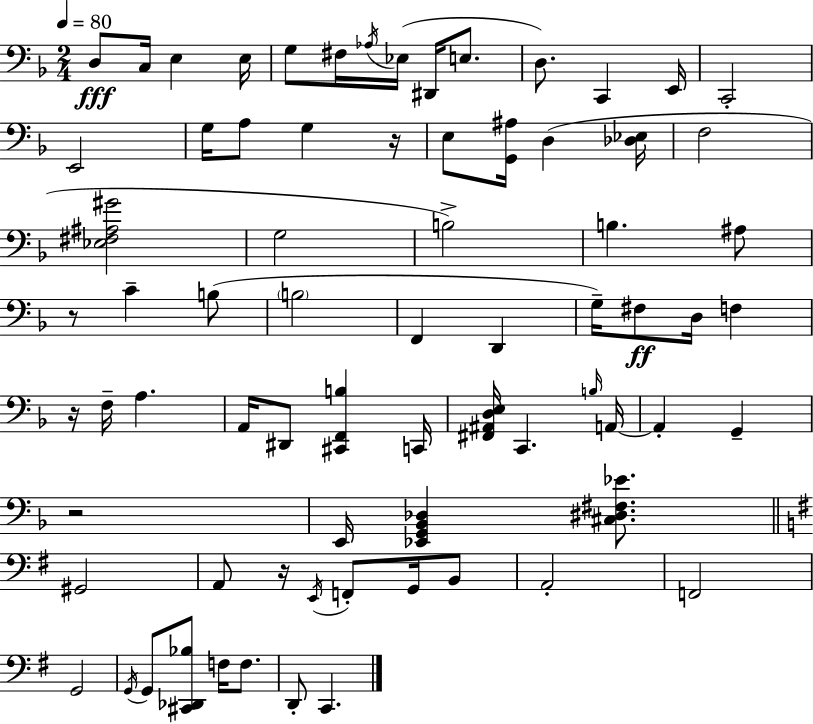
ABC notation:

X:1
T:
M:2/4
L:1/8
Q:1/4=80
K:Dm clef=bass
!fff!D, C,/2 E,2 E,/2 | G, ^F,/2 {/_A,/2} (_E,/2 ^D,,/2 =E,3/2 | D,3/2) C,,2 E,,/2 | .C,,4 |
E,,4 | G,/2 A, G,2 z/2 | E, [G,,^A,]/2 (D,2 [_D,_E,]/2 | F,4 |
[_E,^F,^A,^G]4 | G,4 | !accent!=B,4) | =B,3 ^A, |
z !tenuto!C2 (=B, | =B,4 | F,,2 D,,2 | !tenuto!G,/2) !ff!^F, D,/2 =F,2 |
z/2 !tenuto!F,/2 A,3 | A,,/2 ^D,, [^C,,F,,=B,]2 =C,,/2 | [^F,,^A,,D,E,]/2 C,,3 {=B,/2} =A,,/2- | .A,,2 !tenuto!G,,2 |
z4 | E,,/2 [_E,,G,,B,,_D,]2 [^C,^D,^F,_E]3/2 ||
K:G clef=bass
^G,,4 | A,, z/2 {/E,,/2} .=F,, G,,/2 B,, | .A,,4 | =F,,4 |
G,,4 | {/G,,/2} G,, [^C,,_D,,_B,] =F,/2 =F,3/2 | .D,, C,,3 |]